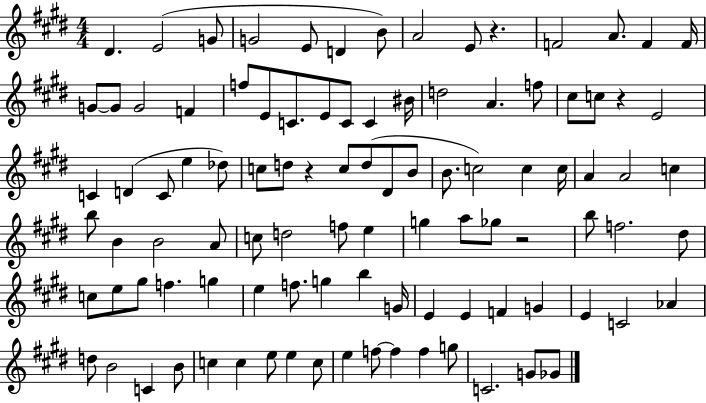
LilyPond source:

{
  \clef treble
  \numericTimeSignature
  \time 4/4
  \key e \major
  dis'4. e'2( g'8 | g'2 e'8 d'4 b'8) | a'2 e'8 r4. | f'2 a'8. f'4 f'16 | \break g'8~ g'8 g'2 f'4 | f''8 e'8 c'8. e'8 c'8 c'4 bis'16 | d''2 a'4. f''8 | cis''8 c''8 r4 e'2 | \break c'4 d'4( c'8 e''4 des''8) | c''8 d''8 r4 c''8 d''8( dis'8 b'8 | b'8. c''2) c''4 c''16 | a'4 a'2 c''4 | \break b''8 b'4 b'2 a'8 | c''8 d''2 f''8 e''4 | g''4 a''8 ges''8 r2 | b''8 f''2. dis''8 | \break c''8 e''8 gis''8 f''4. g''4 | e''4 f''8. g''4 b''4 g'16 | e'4 e'4 f'4 g'4 | e'4 c'2 aes'4 | \break d''8 b'2 c'4 b'8 | c''4 c''4 e''8 e''4 c''8 | e''4 f''8~ f''4 f''4 g''8 | c'2. g'8 ges'8 | \break \bar "|."
}